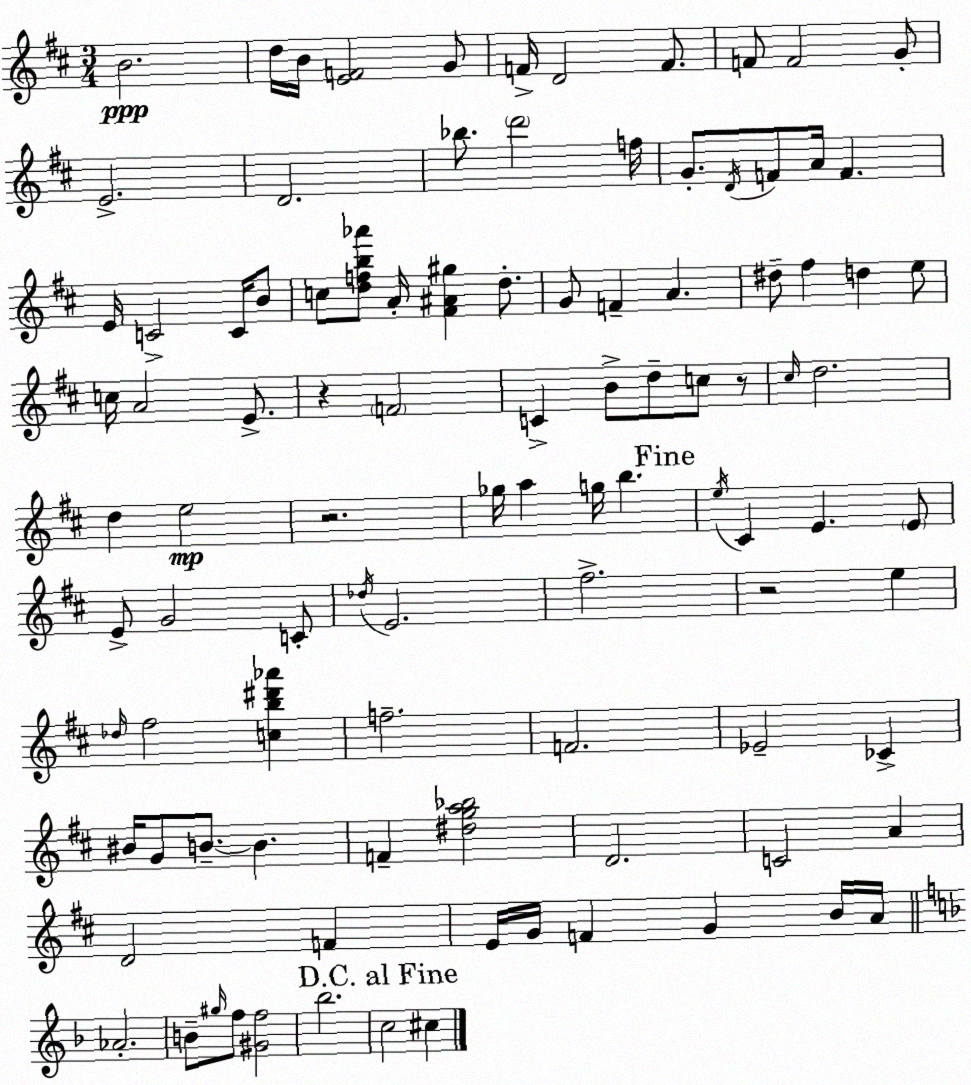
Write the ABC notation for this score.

X:1
T:
M:3/4
L:1/8
K:D
!ppp!B6 | d/2 B/2 [E=F]4 G | !accent!=F/2 D4 =F3/2 | =F =F4 .G |
!accent!E6 | D6 | _b3/2 d'4 =f/2 | .G3/2 {/D/2} =F A/2 =F3 |
E/2 !accent!=C4 =C/2 B | =c [d=fb_a'] .=A/2 [^F^A^g]2 .d3/2 | G !tenuto!=F2 A3 | !tenuto!^d f2 =d2 e |
=c/2 A4 !accent!E3/2 | z2 =F4 | !accent!=C2 !accent!B !tenuto!d =c z | {c/2} d6 |
d2 !mp!e4 | z6 | _g/2 a2 =g/2 b3 "^Fine"| {/e/2} C2 E3 E |
!accent!E G4 .=C | {/_d/2} E6 | !accent!f6 | z4 e2 |
{_d/2} f4 [=cb^d'_a']2 | !tenuto!=f6 | =F6 | !tenuto!_E4 !accent!_C2 |
^B/2 G !tenuto!=B3/2- =B3 | !tenuto!=F2 [^dga_b]4 | D6 | =C4 A2 |
D4 =F2 | E/2 G/2 =F2 G2 B/2 A/2 ||
K:F
._A6 | !tenuto!=B {^g/2} f [^Gf]4 | b6 | c4 ^c2 "^D.C. al Fine"|]